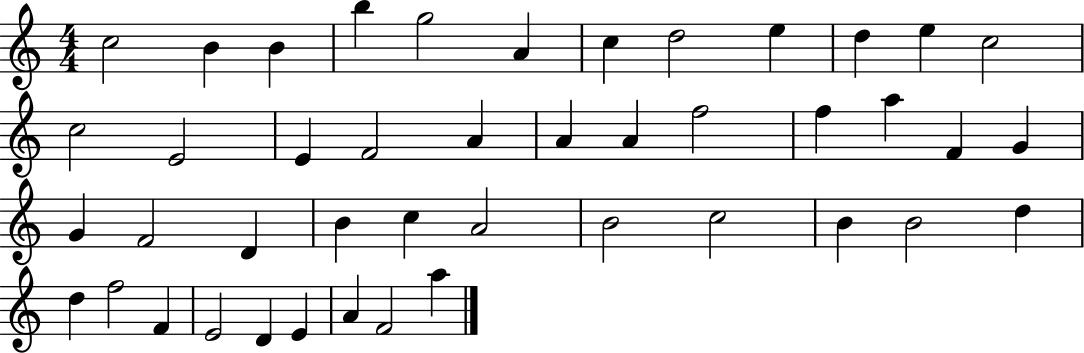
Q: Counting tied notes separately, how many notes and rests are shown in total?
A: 44